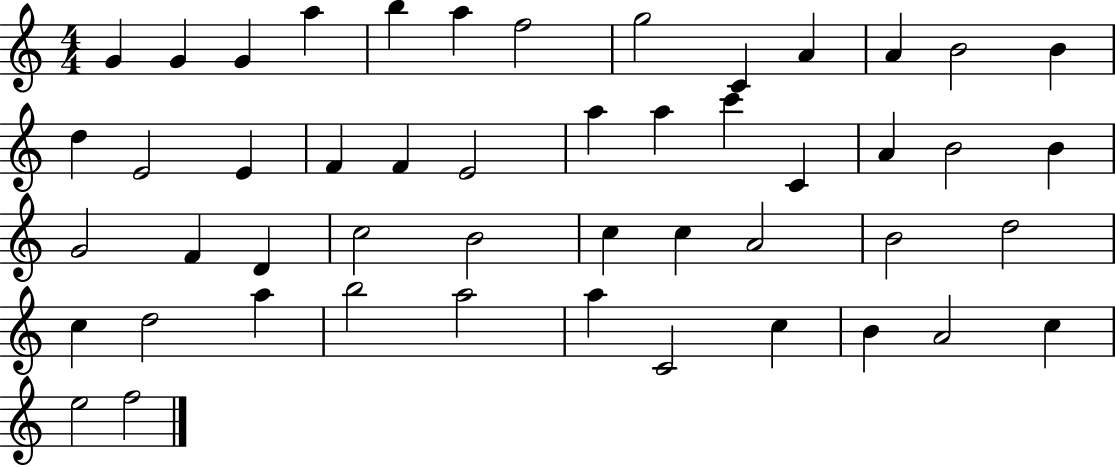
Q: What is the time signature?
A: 4/4